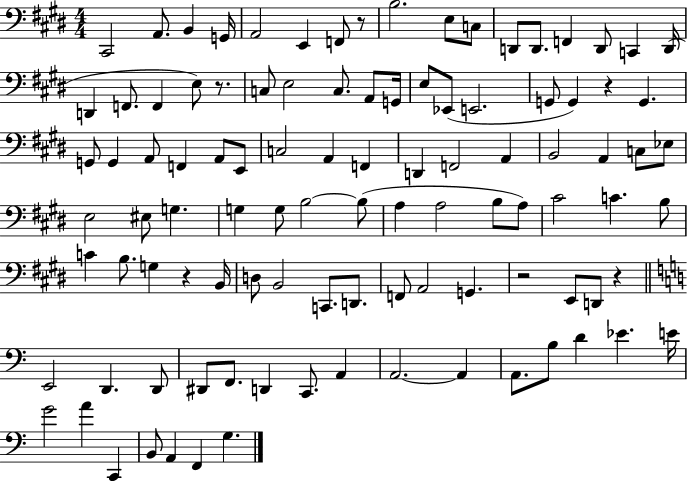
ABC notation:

X:1
T:
M:4/4
L:1/8
K:E clef=bass
C,,4 A,,3/2 B,,2 =G,,/2 | A,,4 E,,2 =F,, z | B,6 E, =C, | =D,, =D,,3/2 =F,,2 =D,, =C,,2 (=D,,/2 |
=D,,2 =F,,3/2 =F,,2 E,) z3/2 | =C, E,4 =C,3/2 A,, =G,,/2 | E, (_E,, =E,,6 | =G,, =G,,2) z2 =G,,3 |
=G,, =G,,2 A,, =F,,2 A,, E,, | =C,4 A,,2 =F,,2 | =D,,2 =F,,4 A,,2 | B,,4 A,,2 =C, _E, |
E,4 ^E, =G,3 | =G,2 =G, B,4- (B, | A,2 A,4 B, A,) | C4 =C3 B, |
=C2 B,3/2 =G,2 z2 B,,/2 | =D, B,,4 =C,,3/2 =D,,3/2 | =F,, A,,4 =G,,3 | z4 E,, =D,, z2 ||
K:C clef=bass
E,,4 D,,3 D,, | ^D,, F,,3/2 =D,,2 C,,3/2 A,,2 | A,,6- A,,2 | A,,3/2 B, D2 _E3 =E/2 |
G4 A2 C,,2 | B,, A,,2 F,,2 G,3 |]